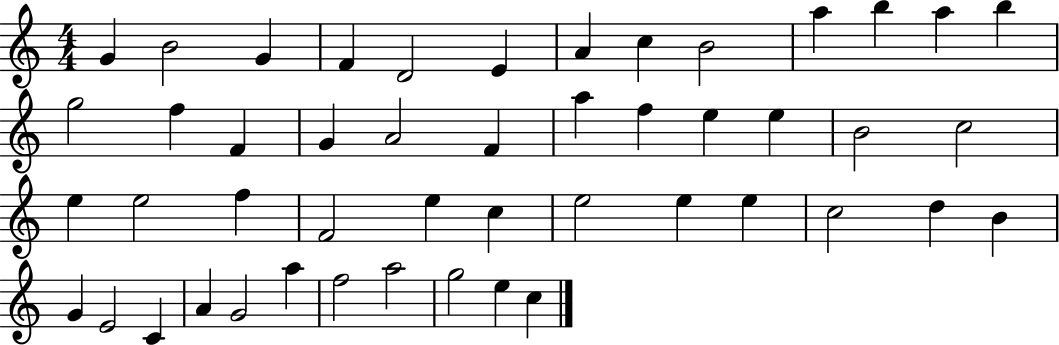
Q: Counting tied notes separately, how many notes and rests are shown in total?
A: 48